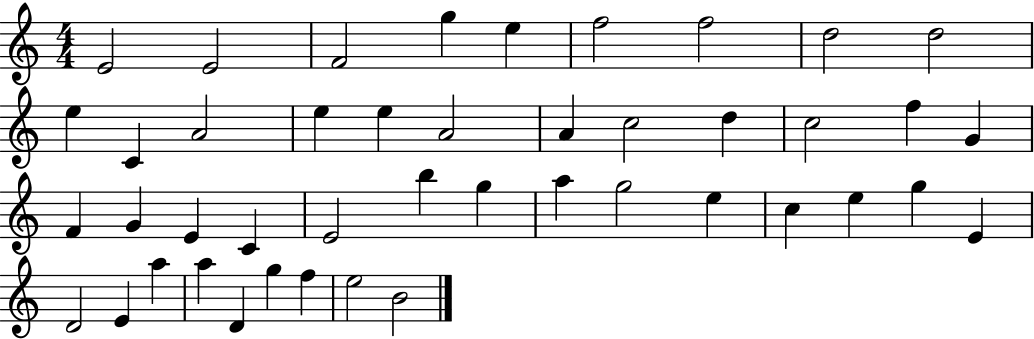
{
  \clef treble
  \numericTimeSignature
  \time 4/4
  \key c \major
  e'2 e'2 | f'2 g''4 e''4 | f''2 f''2 | d''2 d''2 | \break e''4 c'4 a'2 | e''4 e''4 a'2 | a'4 c''2 d''4 | c''2 f''4 g'4 | \break f'4 g'4 e'4 c'4 | e'2 b''4 g''4 | a''4 g''2 e''4 | c''4 e''4 g''4 e'4 | \break d'2 e'4 a''4 | a''4 d'4 g''4 f''4 | e''2 b'2 | \bar "|."
}